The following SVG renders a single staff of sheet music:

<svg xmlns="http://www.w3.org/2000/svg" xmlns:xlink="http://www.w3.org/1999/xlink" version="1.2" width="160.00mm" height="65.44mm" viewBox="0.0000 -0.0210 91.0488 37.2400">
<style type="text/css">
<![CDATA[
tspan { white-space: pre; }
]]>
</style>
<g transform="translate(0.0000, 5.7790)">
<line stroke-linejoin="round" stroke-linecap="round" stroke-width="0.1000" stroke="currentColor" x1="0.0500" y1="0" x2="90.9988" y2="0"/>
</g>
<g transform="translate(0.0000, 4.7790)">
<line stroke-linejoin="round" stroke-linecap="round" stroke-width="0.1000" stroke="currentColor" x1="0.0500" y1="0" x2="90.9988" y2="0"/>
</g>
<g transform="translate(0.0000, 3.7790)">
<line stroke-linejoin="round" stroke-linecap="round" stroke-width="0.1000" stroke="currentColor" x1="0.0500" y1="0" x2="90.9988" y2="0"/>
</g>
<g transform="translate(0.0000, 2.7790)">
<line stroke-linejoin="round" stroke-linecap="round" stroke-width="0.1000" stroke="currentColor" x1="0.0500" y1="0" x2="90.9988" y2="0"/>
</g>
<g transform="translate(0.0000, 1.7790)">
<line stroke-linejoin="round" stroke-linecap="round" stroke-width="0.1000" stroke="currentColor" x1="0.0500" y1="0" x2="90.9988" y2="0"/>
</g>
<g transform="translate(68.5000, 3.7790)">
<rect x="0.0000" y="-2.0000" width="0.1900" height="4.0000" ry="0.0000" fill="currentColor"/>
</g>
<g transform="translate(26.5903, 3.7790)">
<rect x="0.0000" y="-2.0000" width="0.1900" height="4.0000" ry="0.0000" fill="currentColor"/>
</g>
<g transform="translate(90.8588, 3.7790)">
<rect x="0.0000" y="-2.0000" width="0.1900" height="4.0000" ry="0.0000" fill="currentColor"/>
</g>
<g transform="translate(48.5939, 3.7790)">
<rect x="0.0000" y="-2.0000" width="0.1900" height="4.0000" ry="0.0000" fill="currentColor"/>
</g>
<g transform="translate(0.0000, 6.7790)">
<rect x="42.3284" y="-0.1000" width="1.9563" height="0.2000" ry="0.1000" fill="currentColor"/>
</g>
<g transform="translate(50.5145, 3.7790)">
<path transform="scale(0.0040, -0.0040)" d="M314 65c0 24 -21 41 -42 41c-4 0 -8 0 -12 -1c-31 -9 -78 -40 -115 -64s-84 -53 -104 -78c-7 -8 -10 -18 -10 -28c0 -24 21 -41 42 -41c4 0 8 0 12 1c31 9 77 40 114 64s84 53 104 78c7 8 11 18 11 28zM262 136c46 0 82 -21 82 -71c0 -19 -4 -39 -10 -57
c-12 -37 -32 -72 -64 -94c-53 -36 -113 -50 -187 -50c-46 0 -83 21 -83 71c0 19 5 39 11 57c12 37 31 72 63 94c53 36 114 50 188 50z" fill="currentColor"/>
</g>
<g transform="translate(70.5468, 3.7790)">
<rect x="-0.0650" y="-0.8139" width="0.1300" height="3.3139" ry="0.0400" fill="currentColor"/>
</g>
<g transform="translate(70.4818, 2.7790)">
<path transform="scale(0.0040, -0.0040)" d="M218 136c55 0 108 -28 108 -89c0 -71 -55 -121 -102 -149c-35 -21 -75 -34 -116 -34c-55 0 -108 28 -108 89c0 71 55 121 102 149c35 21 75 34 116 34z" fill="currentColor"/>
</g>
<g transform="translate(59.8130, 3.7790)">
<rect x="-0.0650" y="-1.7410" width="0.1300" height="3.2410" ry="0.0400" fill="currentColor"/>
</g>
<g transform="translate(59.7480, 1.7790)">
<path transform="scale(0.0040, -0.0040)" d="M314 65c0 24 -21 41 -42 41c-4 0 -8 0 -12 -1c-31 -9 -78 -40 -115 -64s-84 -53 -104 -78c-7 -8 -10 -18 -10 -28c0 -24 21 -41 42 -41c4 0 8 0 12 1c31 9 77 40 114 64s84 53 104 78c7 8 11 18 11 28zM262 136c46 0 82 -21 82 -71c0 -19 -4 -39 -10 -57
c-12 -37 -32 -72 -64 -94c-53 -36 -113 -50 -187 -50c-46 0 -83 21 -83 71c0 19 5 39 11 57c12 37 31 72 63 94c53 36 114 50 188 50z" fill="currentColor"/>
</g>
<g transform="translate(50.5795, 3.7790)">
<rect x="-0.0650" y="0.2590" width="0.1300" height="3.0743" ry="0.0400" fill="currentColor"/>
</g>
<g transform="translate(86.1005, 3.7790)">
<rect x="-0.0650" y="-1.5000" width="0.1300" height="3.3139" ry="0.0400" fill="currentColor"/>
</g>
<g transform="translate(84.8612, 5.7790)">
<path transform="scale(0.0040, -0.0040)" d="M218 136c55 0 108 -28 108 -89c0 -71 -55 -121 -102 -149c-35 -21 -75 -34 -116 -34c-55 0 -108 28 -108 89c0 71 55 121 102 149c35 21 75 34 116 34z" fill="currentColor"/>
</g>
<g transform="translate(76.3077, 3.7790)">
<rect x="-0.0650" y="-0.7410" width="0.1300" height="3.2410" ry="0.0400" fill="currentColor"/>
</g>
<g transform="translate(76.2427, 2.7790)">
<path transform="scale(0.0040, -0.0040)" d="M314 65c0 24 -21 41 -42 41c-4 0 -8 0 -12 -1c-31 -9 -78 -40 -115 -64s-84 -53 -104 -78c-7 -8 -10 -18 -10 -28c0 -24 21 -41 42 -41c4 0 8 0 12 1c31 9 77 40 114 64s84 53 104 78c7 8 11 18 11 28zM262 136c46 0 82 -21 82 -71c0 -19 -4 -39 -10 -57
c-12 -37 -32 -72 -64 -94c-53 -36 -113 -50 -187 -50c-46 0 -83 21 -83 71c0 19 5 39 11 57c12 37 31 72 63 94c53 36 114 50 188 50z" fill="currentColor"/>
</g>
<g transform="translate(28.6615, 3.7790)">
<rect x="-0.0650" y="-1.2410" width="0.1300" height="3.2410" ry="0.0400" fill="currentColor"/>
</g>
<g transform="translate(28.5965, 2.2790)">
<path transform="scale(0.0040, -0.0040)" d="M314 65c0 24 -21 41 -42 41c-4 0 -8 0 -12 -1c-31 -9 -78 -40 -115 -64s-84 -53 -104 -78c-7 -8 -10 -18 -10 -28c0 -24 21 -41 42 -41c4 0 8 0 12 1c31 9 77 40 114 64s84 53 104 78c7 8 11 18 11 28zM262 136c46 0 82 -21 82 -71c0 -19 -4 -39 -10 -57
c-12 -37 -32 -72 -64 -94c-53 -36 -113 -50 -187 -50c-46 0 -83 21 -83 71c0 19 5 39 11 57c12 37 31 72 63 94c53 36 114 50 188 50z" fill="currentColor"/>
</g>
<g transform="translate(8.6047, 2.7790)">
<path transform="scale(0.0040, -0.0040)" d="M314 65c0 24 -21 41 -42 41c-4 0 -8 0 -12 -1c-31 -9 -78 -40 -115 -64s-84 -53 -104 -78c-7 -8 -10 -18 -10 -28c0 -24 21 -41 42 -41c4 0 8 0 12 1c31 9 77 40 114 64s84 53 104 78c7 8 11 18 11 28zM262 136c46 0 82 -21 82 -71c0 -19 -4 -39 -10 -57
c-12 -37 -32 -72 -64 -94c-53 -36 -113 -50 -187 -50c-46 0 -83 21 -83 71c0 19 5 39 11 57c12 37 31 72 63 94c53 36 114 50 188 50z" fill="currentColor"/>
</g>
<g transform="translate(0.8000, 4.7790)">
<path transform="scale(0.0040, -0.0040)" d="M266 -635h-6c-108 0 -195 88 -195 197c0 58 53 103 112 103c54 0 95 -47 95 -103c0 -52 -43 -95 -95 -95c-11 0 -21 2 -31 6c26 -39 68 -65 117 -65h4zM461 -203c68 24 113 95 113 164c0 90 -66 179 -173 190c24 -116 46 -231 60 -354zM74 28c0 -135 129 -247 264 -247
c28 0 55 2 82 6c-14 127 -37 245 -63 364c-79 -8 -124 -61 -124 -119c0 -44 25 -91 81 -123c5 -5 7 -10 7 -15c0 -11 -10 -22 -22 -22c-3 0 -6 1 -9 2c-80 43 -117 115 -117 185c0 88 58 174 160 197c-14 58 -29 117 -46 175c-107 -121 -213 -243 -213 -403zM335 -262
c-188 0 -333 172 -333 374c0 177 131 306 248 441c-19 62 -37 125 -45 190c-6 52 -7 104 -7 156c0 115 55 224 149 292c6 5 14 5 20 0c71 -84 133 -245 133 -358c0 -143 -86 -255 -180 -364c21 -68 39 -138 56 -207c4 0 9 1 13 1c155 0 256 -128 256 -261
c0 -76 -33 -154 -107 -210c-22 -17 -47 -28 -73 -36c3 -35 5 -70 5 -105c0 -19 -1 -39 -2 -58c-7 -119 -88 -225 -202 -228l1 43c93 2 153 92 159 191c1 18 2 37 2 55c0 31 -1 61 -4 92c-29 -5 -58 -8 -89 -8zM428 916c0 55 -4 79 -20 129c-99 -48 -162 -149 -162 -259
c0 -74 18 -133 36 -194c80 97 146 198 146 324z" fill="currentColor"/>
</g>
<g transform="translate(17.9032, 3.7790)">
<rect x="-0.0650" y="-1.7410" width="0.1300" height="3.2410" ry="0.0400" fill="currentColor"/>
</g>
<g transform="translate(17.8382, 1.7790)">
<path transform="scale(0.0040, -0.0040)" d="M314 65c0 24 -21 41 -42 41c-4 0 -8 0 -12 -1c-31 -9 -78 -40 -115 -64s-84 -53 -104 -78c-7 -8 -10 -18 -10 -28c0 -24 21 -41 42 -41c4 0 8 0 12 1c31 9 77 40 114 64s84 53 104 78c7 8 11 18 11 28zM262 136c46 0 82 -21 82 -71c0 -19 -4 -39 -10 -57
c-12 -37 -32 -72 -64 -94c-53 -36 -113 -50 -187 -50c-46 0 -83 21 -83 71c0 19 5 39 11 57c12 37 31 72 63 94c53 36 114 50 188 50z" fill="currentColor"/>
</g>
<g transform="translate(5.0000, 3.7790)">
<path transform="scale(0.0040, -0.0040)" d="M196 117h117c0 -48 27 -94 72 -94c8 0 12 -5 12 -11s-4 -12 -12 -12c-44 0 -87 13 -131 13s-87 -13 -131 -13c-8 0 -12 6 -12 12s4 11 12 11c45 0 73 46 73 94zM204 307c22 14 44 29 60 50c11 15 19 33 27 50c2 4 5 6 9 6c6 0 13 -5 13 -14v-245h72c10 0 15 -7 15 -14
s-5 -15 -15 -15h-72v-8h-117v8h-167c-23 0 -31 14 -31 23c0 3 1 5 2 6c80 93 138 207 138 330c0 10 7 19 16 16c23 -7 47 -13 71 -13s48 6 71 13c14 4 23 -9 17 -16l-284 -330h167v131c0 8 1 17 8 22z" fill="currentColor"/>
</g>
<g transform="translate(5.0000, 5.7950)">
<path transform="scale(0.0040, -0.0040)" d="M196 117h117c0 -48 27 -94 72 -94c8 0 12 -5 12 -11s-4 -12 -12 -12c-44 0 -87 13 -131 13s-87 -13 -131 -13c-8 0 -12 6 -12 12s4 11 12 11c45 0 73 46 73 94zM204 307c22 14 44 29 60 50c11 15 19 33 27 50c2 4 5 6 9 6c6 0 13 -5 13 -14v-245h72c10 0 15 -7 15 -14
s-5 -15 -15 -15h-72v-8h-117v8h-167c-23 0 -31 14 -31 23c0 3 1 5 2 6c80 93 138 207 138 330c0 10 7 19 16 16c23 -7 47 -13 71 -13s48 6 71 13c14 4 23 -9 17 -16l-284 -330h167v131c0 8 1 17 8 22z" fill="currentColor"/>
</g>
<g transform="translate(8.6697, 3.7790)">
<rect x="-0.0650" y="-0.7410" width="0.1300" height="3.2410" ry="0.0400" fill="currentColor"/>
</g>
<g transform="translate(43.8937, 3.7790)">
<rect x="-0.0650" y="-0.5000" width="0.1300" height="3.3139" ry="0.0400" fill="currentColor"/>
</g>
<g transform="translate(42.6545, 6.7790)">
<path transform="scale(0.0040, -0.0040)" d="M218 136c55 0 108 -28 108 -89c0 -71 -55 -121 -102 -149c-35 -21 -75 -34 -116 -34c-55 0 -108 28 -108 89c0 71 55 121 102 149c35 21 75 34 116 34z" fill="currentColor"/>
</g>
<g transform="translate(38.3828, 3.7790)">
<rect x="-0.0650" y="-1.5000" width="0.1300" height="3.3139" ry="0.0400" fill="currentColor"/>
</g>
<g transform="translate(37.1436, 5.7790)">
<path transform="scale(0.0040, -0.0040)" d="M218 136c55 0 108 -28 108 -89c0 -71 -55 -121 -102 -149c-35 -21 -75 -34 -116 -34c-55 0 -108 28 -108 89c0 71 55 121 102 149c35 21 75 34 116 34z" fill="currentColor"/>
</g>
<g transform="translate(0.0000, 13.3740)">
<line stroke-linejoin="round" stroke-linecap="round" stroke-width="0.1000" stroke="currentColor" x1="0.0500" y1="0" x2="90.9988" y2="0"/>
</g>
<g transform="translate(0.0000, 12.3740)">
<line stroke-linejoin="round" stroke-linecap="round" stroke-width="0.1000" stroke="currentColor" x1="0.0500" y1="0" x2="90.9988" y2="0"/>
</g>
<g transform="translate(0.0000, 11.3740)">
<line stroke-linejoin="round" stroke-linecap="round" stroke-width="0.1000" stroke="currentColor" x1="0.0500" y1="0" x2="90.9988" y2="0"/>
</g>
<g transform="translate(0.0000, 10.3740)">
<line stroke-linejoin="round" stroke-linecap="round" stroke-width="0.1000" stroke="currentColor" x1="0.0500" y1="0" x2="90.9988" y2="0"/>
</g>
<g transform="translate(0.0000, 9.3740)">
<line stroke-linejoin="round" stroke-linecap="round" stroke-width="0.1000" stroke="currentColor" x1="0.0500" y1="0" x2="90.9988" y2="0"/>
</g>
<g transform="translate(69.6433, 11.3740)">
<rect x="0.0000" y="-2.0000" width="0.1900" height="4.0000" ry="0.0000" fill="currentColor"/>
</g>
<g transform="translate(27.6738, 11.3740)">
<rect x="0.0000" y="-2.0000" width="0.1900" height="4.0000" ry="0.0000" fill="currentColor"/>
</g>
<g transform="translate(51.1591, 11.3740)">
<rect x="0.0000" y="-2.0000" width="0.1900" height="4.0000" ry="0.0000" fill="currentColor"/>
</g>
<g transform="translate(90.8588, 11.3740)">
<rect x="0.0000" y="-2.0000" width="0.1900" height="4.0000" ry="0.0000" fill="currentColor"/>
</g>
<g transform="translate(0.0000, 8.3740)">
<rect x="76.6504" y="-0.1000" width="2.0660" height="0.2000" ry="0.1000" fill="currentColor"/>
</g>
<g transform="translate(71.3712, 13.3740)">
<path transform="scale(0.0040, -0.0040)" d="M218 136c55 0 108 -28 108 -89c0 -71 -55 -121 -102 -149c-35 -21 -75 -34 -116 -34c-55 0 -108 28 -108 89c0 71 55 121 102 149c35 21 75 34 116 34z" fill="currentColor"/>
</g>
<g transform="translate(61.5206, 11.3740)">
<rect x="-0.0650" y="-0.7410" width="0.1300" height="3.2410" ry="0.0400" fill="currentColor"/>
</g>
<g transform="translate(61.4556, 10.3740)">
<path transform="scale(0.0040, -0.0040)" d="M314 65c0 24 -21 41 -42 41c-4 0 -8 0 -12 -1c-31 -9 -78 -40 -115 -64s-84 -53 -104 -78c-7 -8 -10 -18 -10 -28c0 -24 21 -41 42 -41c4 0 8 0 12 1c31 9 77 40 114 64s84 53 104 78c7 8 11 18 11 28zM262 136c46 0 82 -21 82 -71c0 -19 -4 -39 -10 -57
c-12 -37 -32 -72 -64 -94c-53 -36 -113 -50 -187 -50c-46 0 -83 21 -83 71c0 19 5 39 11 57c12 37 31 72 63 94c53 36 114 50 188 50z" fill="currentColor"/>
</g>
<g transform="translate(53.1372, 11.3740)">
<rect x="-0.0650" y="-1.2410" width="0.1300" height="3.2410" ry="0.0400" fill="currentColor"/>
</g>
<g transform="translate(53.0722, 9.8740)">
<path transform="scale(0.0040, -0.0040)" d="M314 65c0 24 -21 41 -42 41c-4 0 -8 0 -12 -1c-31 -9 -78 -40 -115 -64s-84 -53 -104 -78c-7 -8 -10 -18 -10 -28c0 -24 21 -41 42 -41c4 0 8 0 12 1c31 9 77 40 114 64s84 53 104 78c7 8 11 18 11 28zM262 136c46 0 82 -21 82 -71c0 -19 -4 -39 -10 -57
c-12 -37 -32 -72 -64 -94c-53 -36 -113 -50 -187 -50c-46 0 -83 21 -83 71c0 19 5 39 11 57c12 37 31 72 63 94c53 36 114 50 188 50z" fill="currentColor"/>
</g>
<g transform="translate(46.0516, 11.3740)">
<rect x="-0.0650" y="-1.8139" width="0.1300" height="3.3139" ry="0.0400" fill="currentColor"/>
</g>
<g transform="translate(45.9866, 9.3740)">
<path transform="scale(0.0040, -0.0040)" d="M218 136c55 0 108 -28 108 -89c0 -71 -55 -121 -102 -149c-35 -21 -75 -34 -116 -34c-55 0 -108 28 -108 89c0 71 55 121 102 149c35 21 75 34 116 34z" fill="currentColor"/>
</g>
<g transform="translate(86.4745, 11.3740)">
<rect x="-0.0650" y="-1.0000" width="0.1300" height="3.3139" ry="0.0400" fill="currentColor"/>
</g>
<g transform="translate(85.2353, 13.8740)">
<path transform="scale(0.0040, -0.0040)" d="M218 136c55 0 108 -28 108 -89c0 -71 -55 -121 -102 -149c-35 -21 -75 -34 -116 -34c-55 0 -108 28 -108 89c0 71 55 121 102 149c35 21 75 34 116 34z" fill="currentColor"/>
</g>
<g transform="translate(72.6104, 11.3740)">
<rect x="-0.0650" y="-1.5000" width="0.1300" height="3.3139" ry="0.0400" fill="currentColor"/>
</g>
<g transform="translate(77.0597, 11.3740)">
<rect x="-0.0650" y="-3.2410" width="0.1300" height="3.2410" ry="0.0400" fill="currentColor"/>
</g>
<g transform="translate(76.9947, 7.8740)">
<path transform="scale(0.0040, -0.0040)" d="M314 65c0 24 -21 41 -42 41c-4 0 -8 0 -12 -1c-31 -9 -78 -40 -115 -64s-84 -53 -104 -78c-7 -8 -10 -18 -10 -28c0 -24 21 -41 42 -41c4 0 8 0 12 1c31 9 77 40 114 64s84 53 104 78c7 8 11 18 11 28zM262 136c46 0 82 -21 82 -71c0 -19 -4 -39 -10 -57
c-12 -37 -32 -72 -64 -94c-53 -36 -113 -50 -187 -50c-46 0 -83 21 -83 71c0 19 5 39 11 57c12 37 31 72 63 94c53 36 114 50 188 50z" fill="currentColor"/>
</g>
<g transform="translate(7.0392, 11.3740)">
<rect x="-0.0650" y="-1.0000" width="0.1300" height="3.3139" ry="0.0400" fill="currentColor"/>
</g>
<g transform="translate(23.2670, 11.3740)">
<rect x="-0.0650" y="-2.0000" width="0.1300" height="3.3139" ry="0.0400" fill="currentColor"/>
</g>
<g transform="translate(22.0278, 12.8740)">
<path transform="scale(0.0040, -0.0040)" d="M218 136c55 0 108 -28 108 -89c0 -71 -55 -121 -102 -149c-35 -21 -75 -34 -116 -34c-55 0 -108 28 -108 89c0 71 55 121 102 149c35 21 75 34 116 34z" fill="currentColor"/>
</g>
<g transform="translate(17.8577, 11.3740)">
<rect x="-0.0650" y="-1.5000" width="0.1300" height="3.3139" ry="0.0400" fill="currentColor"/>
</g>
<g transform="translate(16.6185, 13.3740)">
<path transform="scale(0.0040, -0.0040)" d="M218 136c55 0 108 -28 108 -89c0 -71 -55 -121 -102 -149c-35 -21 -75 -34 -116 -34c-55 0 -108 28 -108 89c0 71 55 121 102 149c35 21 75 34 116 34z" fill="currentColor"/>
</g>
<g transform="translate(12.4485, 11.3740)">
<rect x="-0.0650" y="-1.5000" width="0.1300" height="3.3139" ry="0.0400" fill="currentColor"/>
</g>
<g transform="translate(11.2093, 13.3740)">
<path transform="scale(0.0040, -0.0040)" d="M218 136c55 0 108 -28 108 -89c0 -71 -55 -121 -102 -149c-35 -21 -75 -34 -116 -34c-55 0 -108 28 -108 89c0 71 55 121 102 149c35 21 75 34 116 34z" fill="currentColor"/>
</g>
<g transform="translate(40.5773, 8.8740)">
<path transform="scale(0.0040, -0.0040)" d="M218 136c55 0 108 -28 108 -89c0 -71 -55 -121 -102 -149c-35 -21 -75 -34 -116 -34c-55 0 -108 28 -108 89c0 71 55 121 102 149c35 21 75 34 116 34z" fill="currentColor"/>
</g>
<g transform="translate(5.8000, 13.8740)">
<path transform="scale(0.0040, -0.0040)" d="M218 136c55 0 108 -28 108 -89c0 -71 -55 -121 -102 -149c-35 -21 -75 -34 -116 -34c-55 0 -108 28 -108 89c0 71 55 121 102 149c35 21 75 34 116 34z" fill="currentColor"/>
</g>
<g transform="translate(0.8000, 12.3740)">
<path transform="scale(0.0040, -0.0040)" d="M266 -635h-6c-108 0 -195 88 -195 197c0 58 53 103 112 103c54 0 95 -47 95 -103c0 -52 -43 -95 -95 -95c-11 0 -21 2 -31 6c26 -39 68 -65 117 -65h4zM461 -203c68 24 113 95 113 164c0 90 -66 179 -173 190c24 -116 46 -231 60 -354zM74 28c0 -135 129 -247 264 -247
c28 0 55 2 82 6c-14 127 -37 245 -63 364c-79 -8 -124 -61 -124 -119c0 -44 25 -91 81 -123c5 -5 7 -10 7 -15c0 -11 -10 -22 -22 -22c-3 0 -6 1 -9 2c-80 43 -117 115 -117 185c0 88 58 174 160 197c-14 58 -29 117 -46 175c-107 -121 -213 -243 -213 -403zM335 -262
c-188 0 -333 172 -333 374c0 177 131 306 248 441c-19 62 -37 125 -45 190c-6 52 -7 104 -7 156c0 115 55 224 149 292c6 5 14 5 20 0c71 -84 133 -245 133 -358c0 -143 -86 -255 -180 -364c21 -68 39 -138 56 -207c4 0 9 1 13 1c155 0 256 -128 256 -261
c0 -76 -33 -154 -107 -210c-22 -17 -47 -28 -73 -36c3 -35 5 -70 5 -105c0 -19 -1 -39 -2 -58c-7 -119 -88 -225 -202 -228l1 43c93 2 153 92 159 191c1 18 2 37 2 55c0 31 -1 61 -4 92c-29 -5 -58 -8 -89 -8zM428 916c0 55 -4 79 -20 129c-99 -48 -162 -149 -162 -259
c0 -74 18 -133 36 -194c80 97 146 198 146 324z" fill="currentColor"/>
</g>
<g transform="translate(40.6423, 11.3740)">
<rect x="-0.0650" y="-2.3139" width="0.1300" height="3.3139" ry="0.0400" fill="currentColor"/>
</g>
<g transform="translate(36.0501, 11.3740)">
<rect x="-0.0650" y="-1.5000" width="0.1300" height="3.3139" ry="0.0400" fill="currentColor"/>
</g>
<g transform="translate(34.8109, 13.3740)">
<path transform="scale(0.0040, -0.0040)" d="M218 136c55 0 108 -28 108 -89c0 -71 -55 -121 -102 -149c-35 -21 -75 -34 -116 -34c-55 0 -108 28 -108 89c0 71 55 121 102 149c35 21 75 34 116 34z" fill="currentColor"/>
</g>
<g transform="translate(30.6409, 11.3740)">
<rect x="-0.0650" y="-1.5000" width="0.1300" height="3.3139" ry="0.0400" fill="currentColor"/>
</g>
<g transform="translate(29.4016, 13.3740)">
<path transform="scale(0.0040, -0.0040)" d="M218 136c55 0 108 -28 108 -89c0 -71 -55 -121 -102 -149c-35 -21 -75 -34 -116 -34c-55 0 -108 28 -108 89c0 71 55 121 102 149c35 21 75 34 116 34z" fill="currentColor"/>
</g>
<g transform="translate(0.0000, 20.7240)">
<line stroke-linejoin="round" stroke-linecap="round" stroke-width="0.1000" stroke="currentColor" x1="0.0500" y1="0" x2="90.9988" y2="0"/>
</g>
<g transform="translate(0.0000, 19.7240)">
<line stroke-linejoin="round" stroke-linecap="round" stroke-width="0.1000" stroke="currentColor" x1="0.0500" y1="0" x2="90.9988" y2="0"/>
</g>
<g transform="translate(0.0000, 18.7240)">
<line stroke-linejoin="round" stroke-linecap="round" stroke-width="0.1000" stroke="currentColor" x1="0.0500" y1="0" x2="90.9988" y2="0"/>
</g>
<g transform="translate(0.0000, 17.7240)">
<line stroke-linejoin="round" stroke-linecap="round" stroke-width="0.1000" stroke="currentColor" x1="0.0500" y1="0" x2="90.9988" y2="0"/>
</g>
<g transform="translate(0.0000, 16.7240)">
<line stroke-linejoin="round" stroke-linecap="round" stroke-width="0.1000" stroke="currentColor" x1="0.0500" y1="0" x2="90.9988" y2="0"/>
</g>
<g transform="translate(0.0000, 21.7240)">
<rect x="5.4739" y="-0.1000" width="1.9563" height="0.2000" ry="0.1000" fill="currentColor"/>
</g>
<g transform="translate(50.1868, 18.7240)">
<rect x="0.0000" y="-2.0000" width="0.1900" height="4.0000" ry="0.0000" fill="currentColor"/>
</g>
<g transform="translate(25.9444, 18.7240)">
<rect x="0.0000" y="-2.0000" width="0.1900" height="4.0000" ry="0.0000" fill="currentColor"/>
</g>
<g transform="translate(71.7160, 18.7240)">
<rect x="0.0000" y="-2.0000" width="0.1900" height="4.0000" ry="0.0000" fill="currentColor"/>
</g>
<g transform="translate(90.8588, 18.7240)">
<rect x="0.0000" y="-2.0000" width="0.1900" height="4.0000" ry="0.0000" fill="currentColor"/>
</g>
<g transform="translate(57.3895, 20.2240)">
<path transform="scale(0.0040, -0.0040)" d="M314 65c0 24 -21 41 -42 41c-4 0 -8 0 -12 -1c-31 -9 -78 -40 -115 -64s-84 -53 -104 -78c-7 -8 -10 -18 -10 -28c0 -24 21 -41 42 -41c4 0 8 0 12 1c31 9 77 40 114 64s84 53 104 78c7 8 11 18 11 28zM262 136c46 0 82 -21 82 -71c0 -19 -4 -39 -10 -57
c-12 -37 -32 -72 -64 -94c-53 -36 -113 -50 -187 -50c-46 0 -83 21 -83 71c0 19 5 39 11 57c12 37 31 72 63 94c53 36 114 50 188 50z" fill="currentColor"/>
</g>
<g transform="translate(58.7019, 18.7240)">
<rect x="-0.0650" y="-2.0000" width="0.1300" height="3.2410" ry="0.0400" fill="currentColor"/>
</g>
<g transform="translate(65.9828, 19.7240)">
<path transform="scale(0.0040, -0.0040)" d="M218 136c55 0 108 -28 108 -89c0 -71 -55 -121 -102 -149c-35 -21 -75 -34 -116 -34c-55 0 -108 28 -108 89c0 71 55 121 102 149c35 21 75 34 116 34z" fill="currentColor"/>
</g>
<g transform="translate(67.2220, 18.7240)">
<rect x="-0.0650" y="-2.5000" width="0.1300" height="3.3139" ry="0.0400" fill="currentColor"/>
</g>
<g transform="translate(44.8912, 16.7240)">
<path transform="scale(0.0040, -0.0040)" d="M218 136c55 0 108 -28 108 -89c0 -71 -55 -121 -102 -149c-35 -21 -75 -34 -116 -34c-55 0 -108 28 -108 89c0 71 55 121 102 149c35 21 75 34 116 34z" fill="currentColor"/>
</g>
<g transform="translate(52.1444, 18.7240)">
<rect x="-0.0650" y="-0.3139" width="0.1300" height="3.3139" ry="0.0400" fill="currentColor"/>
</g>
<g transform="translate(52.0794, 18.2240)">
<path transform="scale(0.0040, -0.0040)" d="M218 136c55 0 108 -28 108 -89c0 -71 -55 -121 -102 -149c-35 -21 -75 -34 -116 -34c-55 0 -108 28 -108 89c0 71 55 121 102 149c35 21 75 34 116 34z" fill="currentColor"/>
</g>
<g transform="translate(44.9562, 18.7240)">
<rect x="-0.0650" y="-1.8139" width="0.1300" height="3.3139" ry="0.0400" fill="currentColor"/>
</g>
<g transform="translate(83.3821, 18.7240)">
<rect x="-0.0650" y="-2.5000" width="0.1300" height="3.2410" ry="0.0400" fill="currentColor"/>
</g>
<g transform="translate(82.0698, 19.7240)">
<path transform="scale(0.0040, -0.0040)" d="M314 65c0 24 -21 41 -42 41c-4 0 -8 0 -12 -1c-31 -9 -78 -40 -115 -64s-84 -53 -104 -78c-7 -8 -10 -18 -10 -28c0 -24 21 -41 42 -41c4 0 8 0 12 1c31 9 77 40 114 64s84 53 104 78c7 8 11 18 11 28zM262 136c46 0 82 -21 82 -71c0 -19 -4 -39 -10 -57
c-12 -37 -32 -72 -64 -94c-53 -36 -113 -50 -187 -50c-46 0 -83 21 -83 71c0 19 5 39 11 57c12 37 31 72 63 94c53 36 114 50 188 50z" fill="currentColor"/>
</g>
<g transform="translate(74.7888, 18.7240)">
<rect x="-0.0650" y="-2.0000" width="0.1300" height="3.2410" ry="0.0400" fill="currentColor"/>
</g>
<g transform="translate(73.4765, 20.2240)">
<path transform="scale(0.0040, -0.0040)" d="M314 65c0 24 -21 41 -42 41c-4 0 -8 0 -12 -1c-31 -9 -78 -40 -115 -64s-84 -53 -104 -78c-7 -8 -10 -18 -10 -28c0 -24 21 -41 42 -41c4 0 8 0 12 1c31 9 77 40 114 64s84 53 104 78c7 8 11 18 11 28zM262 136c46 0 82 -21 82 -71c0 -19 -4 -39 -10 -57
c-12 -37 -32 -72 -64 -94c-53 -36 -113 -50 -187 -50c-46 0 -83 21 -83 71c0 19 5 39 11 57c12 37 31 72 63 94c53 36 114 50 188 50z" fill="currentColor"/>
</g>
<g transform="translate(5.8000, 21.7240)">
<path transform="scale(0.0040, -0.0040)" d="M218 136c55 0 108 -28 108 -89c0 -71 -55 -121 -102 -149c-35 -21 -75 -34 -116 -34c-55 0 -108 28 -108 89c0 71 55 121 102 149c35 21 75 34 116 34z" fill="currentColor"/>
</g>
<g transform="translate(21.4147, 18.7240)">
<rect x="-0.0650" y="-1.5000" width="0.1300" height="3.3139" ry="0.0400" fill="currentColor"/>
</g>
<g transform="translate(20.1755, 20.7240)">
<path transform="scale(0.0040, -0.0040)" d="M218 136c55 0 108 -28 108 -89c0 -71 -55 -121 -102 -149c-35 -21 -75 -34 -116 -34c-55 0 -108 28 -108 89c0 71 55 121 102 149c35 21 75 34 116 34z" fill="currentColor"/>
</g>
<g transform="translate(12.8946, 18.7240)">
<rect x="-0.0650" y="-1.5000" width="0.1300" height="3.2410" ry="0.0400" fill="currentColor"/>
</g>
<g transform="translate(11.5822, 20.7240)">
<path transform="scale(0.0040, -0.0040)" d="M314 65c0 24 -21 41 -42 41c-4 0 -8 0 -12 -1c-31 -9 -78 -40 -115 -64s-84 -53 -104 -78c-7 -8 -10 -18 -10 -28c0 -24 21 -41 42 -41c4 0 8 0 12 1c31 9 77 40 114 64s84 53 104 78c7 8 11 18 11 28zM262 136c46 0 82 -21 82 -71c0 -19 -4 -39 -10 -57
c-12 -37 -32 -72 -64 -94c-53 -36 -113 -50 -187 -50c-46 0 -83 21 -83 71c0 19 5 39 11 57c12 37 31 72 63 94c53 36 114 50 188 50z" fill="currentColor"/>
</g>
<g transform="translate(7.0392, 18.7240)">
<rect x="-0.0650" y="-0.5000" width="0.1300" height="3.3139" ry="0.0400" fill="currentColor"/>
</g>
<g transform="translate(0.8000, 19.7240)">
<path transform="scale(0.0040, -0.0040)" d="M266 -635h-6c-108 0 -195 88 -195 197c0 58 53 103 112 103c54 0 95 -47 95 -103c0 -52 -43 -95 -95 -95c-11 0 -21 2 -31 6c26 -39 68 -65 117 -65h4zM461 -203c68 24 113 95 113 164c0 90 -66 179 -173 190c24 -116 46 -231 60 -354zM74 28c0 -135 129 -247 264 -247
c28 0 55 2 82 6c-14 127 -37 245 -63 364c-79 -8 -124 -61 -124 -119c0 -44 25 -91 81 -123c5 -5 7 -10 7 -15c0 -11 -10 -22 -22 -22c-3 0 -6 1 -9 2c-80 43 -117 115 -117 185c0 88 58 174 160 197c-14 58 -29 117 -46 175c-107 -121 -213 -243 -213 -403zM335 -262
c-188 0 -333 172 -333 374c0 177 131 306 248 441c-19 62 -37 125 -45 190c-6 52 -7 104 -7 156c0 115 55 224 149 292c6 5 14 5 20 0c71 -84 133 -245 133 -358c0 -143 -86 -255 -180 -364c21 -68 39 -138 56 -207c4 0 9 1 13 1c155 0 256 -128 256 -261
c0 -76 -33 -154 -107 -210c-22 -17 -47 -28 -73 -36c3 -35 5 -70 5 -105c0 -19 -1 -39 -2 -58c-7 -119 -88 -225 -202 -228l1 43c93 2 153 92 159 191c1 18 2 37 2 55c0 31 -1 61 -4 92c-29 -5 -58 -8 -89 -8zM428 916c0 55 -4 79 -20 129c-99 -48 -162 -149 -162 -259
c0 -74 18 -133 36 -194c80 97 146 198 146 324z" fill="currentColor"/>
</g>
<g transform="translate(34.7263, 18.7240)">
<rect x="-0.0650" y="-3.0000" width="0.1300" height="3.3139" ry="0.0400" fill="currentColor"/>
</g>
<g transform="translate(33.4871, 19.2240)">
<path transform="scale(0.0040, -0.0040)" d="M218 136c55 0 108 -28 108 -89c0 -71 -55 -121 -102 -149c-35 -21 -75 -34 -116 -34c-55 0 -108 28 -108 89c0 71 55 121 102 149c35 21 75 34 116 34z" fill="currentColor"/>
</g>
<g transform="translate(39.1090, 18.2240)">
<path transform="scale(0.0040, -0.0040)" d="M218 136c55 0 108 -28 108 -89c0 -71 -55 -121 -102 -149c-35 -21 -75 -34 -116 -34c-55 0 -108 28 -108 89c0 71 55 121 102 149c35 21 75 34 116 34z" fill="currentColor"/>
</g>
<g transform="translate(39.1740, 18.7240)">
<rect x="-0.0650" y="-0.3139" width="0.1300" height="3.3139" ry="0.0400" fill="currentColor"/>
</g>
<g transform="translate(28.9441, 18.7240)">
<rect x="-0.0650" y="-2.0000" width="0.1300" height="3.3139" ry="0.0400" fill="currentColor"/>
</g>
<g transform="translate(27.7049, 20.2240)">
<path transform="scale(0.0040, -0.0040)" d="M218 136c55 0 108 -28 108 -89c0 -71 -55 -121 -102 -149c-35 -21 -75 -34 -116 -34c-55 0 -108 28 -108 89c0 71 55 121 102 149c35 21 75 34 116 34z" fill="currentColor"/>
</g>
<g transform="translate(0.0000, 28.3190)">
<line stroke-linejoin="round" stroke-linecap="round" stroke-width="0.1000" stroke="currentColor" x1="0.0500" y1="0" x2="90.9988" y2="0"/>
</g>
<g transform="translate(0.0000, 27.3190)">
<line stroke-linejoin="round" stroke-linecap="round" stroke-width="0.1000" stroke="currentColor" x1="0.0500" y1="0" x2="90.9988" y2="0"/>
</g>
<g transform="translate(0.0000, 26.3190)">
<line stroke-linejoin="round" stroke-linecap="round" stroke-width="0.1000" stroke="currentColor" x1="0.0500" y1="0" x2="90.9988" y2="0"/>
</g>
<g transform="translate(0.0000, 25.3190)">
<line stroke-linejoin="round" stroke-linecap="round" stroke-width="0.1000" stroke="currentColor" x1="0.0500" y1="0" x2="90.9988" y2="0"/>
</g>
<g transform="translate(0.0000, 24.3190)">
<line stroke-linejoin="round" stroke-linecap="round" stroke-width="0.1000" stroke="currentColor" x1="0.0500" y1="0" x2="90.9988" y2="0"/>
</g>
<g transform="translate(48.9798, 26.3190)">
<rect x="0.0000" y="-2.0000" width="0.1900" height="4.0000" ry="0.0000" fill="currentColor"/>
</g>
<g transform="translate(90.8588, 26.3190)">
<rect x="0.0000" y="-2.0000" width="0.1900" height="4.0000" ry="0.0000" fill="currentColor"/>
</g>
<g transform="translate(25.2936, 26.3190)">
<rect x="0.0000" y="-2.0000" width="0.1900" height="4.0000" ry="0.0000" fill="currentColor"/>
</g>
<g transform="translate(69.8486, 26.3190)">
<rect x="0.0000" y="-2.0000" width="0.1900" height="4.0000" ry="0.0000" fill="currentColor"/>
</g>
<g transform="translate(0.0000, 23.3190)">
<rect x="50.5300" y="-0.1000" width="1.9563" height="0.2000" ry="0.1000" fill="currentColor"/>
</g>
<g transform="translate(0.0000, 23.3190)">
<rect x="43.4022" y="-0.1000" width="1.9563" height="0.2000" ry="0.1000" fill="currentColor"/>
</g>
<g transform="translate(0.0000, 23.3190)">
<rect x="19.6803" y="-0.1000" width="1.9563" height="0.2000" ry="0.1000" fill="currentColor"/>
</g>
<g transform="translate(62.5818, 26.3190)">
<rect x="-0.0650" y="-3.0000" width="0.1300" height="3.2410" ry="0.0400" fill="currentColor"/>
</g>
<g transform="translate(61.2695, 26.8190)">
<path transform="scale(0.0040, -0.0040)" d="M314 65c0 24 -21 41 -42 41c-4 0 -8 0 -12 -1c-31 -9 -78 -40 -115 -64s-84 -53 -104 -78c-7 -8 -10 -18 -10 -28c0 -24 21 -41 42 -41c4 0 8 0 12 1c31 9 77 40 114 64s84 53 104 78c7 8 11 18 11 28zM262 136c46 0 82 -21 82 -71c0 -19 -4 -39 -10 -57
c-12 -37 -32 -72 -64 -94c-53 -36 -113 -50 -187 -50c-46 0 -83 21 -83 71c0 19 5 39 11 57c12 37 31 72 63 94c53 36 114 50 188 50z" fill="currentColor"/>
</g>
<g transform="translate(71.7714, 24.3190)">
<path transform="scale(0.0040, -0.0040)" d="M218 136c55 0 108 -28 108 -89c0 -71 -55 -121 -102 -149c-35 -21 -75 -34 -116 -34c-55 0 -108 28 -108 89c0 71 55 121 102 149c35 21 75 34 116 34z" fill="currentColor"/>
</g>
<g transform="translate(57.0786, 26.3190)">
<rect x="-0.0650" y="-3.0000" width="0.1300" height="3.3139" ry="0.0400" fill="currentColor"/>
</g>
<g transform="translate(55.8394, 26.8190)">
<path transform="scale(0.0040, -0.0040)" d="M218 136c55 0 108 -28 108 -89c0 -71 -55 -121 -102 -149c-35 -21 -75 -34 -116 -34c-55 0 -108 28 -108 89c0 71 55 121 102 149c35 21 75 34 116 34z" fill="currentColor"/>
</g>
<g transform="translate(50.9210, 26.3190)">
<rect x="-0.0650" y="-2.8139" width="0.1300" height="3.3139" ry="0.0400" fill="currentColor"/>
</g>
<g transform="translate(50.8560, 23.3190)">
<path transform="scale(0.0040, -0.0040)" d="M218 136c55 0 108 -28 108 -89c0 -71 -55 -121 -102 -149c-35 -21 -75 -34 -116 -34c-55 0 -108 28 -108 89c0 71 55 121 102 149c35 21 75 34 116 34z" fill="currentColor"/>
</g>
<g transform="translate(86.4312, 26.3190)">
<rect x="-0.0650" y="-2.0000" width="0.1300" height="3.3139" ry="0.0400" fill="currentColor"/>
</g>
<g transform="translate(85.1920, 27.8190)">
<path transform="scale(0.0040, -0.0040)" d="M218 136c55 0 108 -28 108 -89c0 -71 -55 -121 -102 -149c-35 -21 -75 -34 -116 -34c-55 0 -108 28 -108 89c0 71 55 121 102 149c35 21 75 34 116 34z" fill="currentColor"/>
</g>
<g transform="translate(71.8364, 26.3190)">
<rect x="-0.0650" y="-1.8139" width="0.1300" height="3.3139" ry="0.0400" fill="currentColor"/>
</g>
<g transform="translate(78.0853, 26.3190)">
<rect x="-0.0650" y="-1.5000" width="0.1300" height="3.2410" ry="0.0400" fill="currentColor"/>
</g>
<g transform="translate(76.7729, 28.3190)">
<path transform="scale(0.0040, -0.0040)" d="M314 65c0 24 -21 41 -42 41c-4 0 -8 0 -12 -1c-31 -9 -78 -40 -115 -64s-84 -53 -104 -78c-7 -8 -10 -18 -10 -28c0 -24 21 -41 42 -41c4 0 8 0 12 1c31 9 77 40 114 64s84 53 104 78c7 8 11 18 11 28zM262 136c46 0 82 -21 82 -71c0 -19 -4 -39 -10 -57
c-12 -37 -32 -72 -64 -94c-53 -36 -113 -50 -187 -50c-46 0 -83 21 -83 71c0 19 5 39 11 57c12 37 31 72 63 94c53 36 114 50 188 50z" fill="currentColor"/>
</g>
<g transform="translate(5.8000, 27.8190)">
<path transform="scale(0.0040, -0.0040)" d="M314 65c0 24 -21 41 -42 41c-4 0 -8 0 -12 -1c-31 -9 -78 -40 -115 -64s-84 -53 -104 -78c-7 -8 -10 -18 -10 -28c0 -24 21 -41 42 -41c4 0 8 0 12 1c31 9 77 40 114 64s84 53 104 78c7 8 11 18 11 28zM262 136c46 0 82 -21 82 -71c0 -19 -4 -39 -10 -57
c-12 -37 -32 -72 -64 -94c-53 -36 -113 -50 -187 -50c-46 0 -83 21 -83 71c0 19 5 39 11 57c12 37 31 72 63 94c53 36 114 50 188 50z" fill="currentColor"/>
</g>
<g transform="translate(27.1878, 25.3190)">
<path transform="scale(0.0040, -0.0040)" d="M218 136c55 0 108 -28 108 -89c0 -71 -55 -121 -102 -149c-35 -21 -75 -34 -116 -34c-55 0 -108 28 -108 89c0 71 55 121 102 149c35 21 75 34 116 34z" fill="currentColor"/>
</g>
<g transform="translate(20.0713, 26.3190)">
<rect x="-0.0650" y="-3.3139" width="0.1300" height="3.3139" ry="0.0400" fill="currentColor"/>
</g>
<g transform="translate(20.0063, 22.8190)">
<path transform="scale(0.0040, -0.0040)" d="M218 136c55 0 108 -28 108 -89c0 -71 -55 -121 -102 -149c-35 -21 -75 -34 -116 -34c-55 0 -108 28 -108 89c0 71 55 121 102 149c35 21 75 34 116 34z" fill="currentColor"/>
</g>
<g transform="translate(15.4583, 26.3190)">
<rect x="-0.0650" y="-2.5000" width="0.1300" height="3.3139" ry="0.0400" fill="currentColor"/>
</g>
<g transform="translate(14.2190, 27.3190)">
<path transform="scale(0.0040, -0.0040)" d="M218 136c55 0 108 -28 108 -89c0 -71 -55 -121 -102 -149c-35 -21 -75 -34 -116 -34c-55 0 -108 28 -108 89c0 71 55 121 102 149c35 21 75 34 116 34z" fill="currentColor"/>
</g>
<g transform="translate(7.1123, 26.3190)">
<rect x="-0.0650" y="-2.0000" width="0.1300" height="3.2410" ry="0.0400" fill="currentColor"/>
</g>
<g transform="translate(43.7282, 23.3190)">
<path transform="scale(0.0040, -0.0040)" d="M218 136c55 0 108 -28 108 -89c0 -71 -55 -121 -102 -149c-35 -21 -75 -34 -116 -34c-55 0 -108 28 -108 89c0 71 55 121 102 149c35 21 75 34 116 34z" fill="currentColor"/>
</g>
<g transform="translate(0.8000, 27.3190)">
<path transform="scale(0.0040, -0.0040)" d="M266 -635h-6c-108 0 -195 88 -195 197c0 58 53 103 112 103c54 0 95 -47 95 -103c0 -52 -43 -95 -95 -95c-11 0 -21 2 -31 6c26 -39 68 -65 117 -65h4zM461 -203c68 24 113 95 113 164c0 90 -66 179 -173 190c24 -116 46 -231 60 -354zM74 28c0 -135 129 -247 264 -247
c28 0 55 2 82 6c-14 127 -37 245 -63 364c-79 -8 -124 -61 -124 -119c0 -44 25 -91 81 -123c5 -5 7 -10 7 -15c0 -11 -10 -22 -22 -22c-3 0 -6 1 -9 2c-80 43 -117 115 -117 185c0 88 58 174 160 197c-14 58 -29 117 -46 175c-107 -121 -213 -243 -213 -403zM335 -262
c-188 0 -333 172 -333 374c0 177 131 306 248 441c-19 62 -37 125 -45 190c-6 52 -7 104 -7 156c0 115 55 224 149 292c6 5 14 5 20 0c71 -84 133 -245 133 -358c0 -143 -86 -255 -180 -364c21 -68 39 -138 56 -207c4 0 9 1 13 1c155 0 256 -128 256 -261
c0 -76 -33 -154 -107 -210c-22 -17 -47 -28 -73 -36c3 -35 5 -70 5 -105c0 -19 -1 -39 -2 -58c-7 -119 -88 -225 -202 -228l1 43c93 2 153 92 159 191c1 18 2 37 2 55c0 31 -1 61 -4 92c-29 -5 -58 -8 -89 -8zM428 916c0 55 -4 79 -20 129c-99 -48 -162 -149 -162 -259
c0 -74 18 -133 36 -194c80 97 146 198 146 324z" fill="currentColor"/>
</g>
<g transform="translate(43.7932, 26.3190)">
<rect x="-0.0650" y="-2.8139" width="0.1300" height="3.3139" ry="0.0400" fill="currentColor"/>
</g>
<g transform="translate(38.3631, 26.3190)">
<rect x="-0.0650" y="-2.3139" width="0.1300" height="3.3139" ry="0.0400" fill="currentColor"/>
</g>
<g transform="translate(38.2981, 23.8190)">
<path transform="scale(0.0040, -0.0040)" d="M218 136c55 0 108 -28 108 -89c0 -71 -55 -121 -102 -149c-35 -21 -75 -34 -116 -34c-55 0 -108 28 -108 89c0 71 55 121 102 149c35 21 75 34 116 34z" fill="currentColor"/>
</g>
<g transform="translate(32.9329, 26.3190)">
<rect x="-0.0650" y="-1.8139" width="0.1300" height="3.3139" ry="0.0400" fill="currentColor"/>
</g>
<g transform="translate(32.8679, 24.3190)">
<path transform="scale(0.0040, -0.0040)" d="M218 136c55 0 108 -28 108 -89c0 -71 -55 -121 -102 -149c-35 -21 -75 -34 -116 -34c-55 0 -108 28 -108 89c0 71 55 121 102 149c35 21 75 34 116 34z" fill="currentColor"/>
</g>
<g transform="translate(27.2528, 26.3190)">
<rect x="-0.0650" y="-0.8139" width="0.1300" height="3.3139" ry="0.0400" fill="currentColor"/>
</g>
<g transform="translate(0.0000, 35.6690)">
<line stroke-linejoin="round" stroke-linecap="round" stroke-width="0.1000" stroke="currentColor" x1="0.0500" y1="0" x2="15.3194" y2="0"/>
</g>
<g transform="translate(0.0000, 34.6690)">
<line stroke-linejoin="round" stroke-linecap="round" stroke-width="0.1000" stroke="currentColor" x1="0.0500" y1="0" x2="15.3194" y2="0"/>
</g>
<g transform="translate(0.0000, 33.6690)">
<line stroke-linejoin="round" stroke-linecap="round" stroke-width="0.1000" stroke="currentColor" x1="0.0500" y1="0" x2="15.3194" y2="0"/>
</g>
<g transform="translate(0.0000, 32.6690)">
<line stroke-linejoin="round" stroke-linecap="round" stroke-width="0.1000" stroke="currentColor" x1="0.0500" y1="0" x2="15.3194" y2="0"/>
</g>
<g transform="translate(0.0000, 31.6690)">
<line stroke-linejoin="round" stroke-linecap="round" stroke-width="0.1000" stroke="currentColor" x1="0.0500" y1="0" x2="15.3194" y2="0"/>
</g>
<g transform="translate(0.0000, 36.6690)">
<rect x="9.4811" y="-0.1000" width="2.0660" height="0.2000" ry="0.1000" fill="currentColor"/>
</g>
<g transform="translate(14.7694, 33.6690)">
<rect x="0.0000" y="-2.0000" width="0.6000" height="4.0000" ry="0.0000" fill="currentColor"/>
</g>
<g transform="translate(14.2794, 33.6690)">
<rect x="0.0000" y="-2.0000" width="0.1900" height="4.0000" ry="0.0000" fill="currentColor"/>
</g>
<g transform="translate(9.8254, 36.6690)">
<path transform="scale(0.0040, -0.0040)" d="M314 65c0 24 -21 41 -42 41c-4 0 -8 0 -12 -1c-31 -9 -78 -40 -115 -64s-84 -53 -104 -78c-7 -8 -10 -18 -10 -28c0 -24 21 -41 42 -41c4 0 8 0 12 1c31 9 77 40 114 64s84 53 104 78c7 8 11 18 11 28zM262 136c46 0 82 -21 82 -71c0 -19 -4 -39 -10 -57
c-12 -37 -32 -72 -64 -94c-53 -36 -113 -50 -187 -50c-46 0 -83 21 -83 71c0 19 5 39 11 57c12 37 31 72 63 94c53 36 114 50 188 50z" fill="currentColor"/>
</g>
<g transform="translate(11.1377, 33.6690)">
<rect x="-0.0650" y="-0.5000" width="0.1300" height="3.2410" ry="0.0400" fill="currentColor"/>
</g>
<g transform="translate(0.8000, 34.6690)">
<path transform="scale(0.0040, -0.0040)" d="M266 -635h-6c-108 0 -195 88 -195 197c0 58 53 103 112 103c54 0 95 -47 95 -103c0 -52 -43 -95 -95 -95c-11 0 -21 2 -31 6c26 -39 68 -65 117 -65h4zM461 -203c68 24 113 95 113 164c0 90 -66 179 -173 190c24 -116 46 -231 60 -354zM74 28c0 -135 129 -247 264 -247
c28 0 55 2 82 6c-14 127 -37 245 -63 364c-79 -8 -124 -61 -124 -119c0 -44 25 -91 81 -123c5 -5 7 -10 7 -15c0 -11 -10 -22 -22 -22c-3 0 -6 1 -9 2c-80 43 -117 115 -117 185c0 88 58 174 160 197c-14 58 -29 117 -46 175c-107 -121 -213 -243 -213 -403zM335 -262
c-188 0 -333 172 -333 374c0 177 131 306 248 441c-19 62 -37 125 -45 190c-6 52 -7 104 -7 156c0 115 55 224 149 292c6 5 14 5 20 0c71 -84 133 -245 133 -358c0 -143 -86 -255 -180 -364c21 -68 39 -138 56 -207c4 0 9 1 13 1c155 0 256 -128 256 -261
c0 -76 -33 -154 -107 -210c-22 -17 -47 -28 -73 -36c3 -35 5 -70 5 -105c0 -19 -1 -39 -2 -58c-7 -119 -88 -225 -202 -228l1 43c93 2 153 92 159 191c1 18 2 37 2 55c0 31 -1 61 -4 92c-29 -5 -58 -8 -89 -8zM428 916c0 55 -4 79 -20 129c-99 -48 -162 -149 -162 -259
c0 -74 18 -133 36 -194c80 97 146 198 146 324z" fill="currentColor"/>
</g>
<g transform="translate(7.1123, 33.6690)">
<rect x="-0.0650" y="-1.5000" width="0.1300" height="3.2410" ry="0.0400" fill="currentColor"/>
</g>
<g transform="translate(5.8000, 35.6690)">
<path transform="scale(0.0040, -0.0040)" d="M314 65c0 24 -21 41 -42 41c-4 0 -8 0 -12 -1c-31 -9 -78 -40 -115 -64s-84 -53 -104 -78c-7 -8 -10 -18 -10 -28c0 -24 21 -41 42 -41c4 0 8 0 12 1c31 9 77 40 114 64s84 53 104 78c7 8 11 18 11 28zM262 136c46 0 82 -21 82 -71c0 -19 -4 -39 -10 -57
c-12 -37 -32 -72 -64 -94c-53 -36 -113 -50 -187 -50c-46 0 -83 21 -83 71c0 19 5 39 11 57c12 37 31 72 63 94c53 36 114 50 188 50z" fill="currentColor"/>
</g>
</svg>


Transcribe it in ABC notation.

X:1
T:
M:4/4
L:1/8
K:C
d4 f4 | e4 E2 C2 | B4 f4 | d2 d4 E2 |
D2 E2 E2 F2 | E2 E2 g2 f2 | e4 d4 | E2 b4 D2 |
C2 E4 E2 | F2 A2 c2 f2 | c2 F4 G2 | F4 G4 |
F4 G2 b2 | d2 f2 g2 a2 | a2 A2 A4 | f2 E4 F2 |
E4 C4 |]